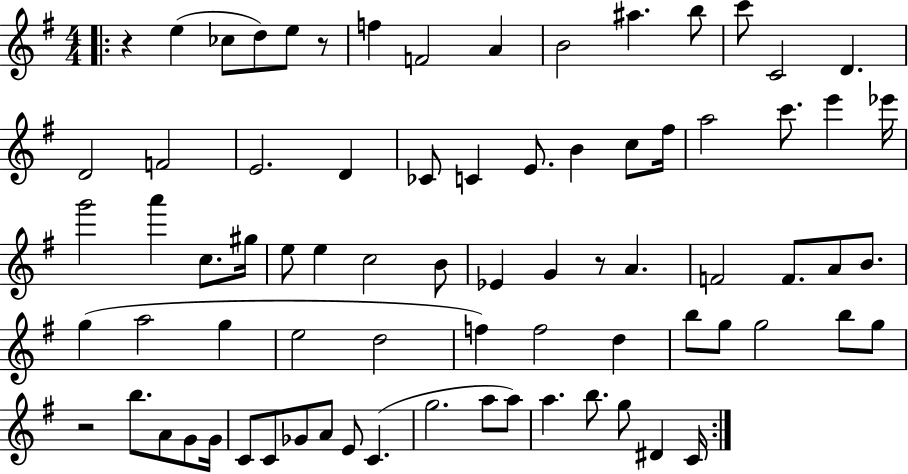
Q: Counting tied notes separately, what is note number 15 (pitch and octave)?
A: F4